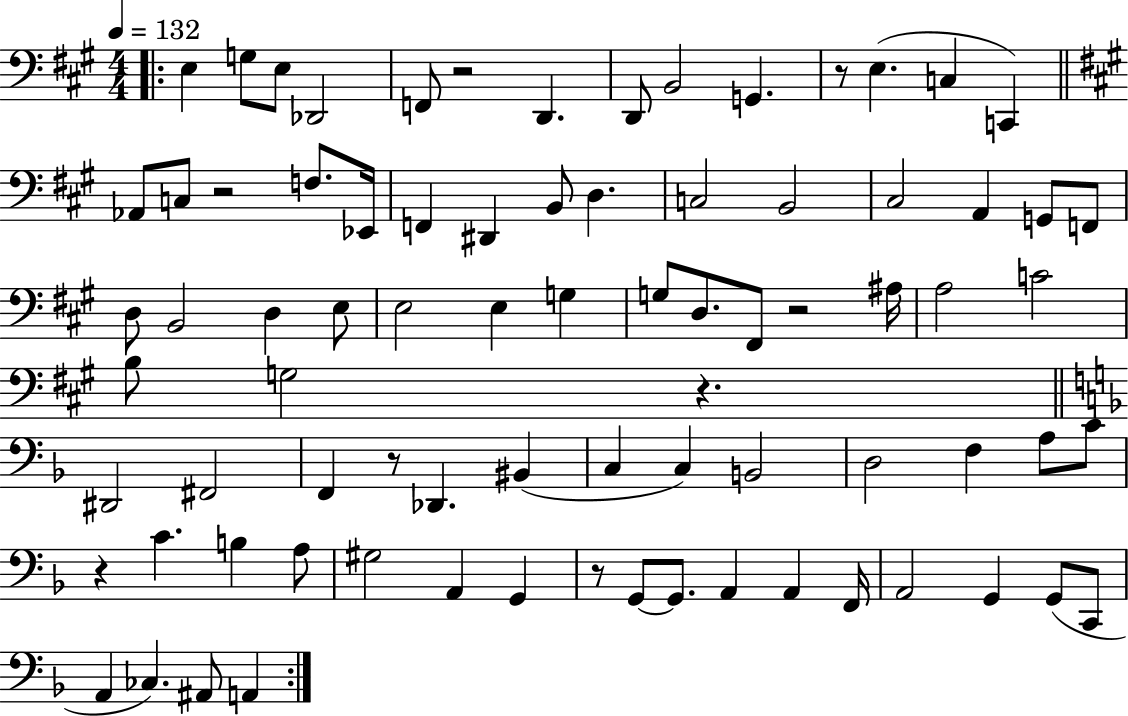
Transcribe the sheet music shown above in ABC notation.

X:1
T:
M:4/4
L:1/8
Q:1/4=132
K:A clef=bass
|: E,2 =G, E, _D,,4 | =F,, z4 D,,3 | D,, B,,4 =G,,3 | z (E,3 =C,2 =C,,2) ||
K:A clef=bass
_A,, =C, z4 =F,3/2 _E,,/2 | =F,,2 ^D,,2 B,, =D,3 | =C,4 B,,4 | C,4 A,,2 =G,, =F,, |
D, B,,4 D,2 E, | E,4 E,2 =G,2 | =G, D,3/2 F,, z4 ^A,/2 | A,4 =C4 |
B, =G,4 z3 ||
K:F clef=bass
^D,,4 ^F,,4 | F,,2 z _D,,3 (^B,,2 | C,2 C,2) =B,,4 | D,4 F,2 A, C |
z2 C3 =B,2 A, | ^G,4 A,,2 =G,,2 | z G,,- G,,3/2 A,,2 A,,2 F,,/2 | A,,4 G,,2 (G,, C,, |
A,,2 _C,3) ^A,, =A,,2 :|